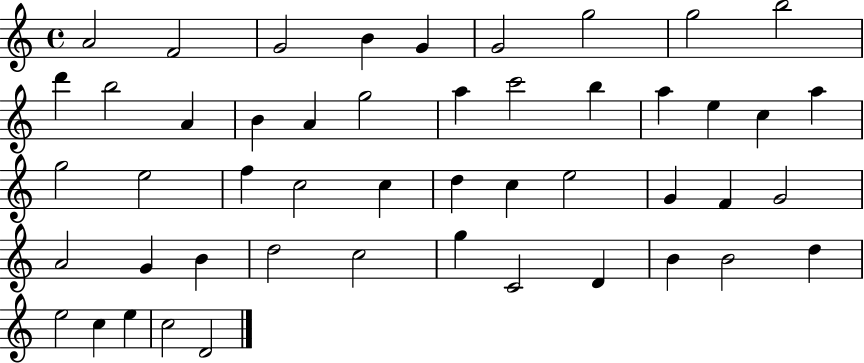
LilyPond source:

{
  \clef treble
  \time 4/4
  \defaultTimeSignature
  \key c \major
  a'2 f'2 | g'2 b'4 g'4 | g'2 g''2 | g''2 b''2 | \break d'''4 b''2 a'4 | b'4 a'4 g''2 | a''4 c'''2 b''4 | a''4 e''4 c''4 a''4 | \break g''2 e''2 | f''4 c''2 c''4 | d''4 c''4 e''2 | g'4 f'4 g'2 | \break a'2 g'4 b'4 | d''2 c''2 | g''4 c'2 d'4 | b'4 b'2 d''4 | \break e''2 c''4 e''4 | c''2 d'2 | \bar "|."
}